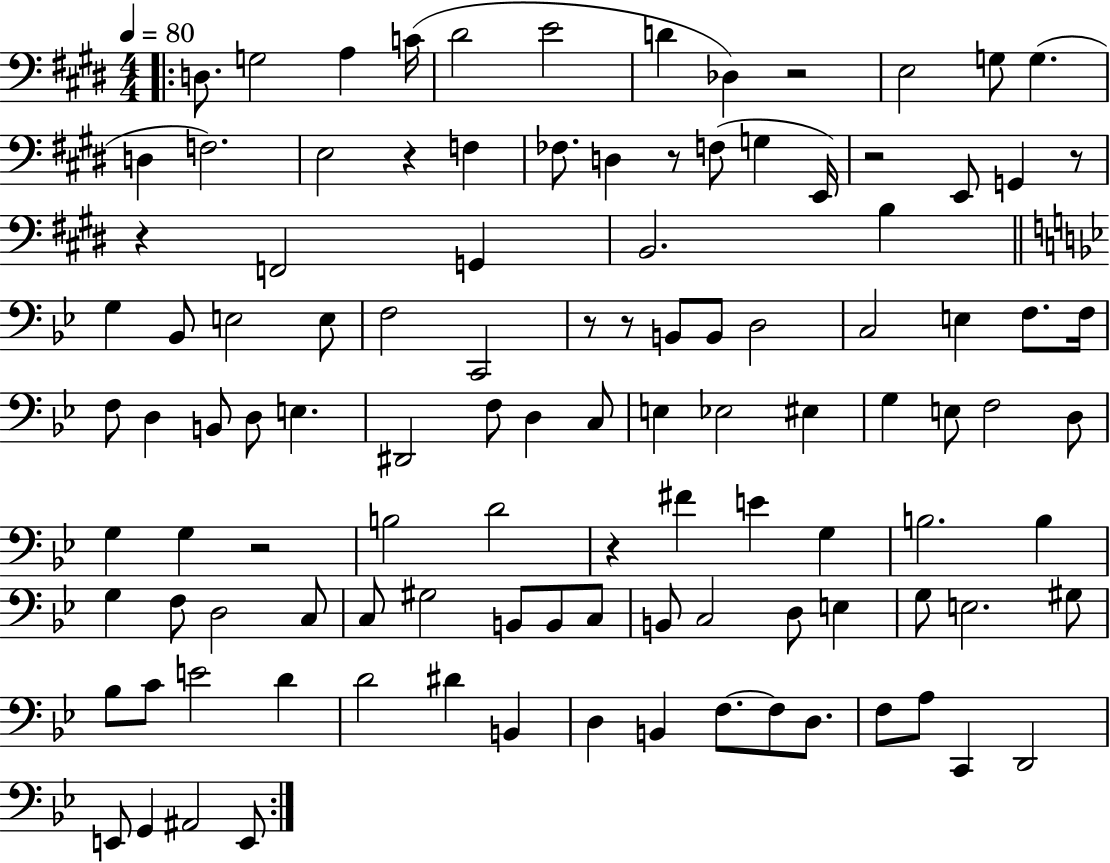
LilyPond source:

{
  \clef bass
  \numericTimeSignature
  \time 4/4
  \key e \major
  \tempo 4 = 80
  \repeat volta 2 { \bar ".|:" d8. g2 a4 c'16( | dis'2 e'2 | d'4 des4) r2 | e2 g8 g4.( | \break d4 f2.) | e2 r4 f4 | fes8. d4 r8 f8( g4 e,16) | r2 e,8 g,4 r8 | \break r4 f,2 g,4 | b,2. b4 | \bar "||" \break \key bes \major g4 bes,8 e2 e8 | f2 c,2 | r8 r8 b,8 b,8 d2 | c2 e4 f8. f16 | \break f8 d4 b,8 d8 e4. | dis,2 f8 d4 c8 | e4 ees2 eis4 | g4 e8 f2 d8 | \break g4 g4 r2 | b2 d'2 | r4 fis'4 e'4 g4 | b2. b4 | \break g4 f8 d2 c8 | c8 gis2 b,8 b,8 c8 | b,8 c2 d8 e4 | g8 e2. gis8 | \break bes8 c'8 e'2 d'4 | d'2 dis'4 b,4 | d4 b,4 f8.~ f8 d8. | f8 a8 c,4 d,2 | \break e,8 g,4 ais,2 e,8 | }
}